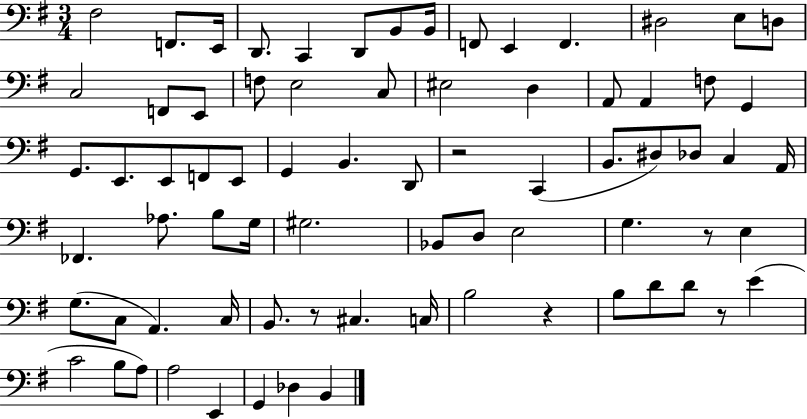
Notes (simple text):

F#3/h F2/e. E2/s D2/e. C2/q D2/e B2/e B2/s F2/e E2/q F2/q. D#3/h E3/e D3/e C3/h F2/e E2/e F3/e E3/h C3/e E#3/h D3/q A2/e A2/q F3/e G2/q G2/e. E2/e. E2/e F2/e E2/e G2/q B2/q. D2/e R/h C2/q B2/e. D#3/e Db3/e C3/q A2/s Fb2/q. Ab3/e. B3/e G3/s G#3/h. Bb2/e D3/e E3/h G3/q. R/e E3/q G3/e. C3/e A2/q. C3/s B2/e. R/e C#3/q. C3/s B3/h R/q B3/e D4/e D4/e R/e E4/q C4/h B3/e A3/e A3/h E2/q G2/q Db3/q B2/q